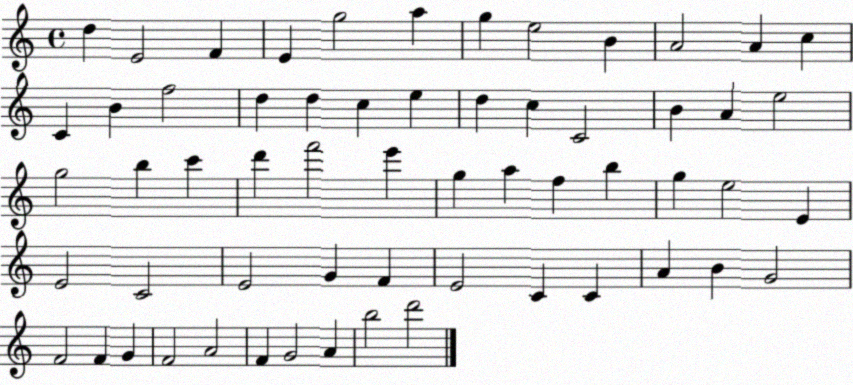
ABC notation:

X:1
T:
M:C
L:1/8
K:C
d2 E4 F2 | E2 g4 a2 | g2 e4 B2 | A4 A2 c2 |
C2 B2 f4 | d2 d2 c2 e2 | d2 c2 C4 | B2 A2 e4 |
g4 b2 c'2 | d'2 f'4 e'2 | g2 a2 f2 b2 | g2 e4 E2 |
E4 C4 | E4 G2 F2 | E4 C2 C2 | A2 B2 G4 |
F4 F2 G2 | F4 A4 | F2 G4 A2 | b4 d'4 |]